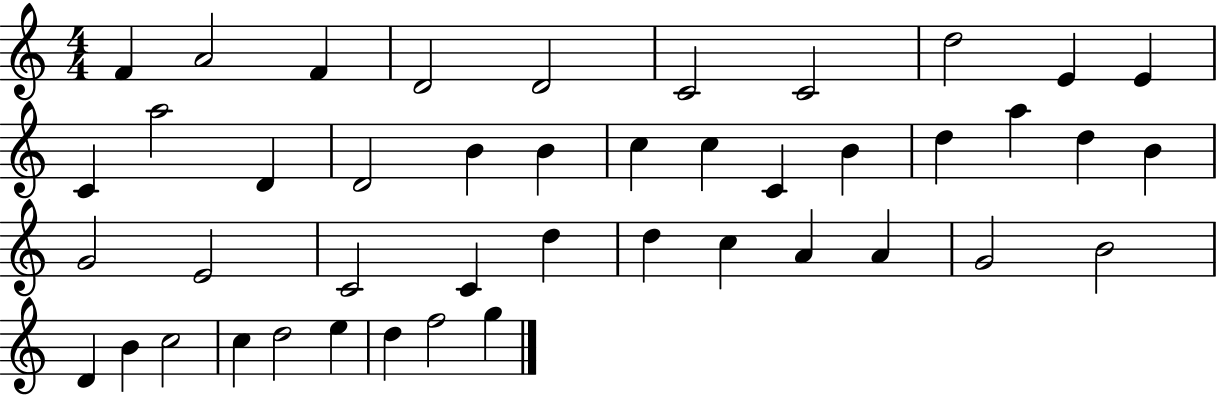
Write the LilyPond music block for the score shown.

{
  \clef treble
  \numericTimeSignature
  \time 4/4
  \key c \major
  f'4 a'2 f'4 | d'2 d'2 | c'2 c'2 | d''2 e'4 e'4 | \break c'4 a''2 d'4 | d'2 b'4 b'4 | c''4 c''4 c'4 b'4 | d''4 a''4 d''4 b'4 | \break g'2 e'2 | c'2 c'4 d''4 | d''4 c''4 a'4 a'4 | g'2 b'2 | \break d'4 b'4 c''2 | c''4 d''2 e''4 | d''4 f''2 g''4 | \bar "|."
}